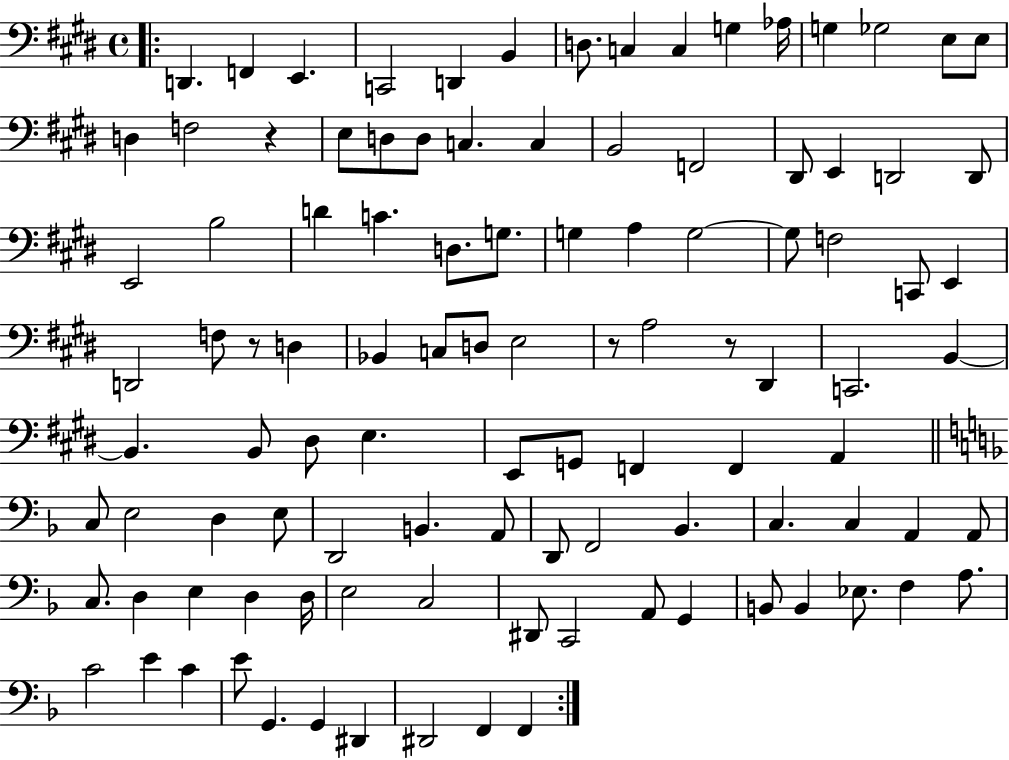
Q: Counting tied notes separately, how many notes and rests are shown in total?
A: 105